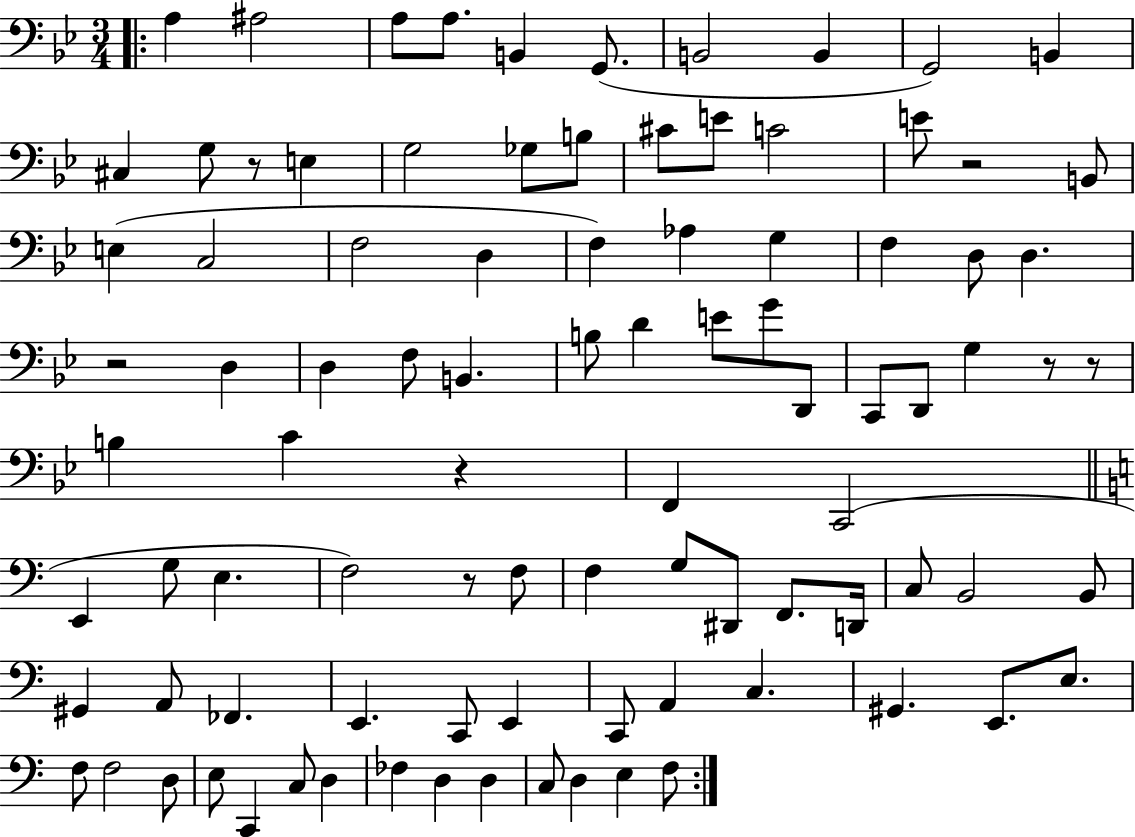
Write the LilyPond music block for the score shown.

{
  \clef bass
  \numericTimeSignature
  \time 3/4
  \key bes \major
  \repeat volta 2 { \bar ".|:" a4 ais2 | a8 a8. b,4 g,8.( | b,2 b,4 | g,2) b,4 | \break cis4 g8 r8 e4 | g2 ges8 b8 | cis'8 e'8 c'2 | e'8 r2 b,8 | \break e4( c2 | f2 d4 | f4) aes4 g4 | f4 d8 d4. | \break r2 d4 | d4 f8 b,4. | b8 d'4 e'8 g'8 d,8 | c,8 d,8 g4 r8 r8 | \break b4 c'4 r4 | f,4 c,2( | \bar "||" \break \key c \major e,4 g8 e4. | f2) r8 f8 | f4 g8 dis,8 f,8. d,16 | c8 b,2 b,8 | \break gis,4 a,8 fes,4. | e,4. c,8 e,4 | c,8 a,4 c4. | gis,4. e,8. e8. | \break f8 f2 d8 | e8 c,4 c8 d4 | fes4 d4 d4 | c8 d4 e4 f8 | \break }
}